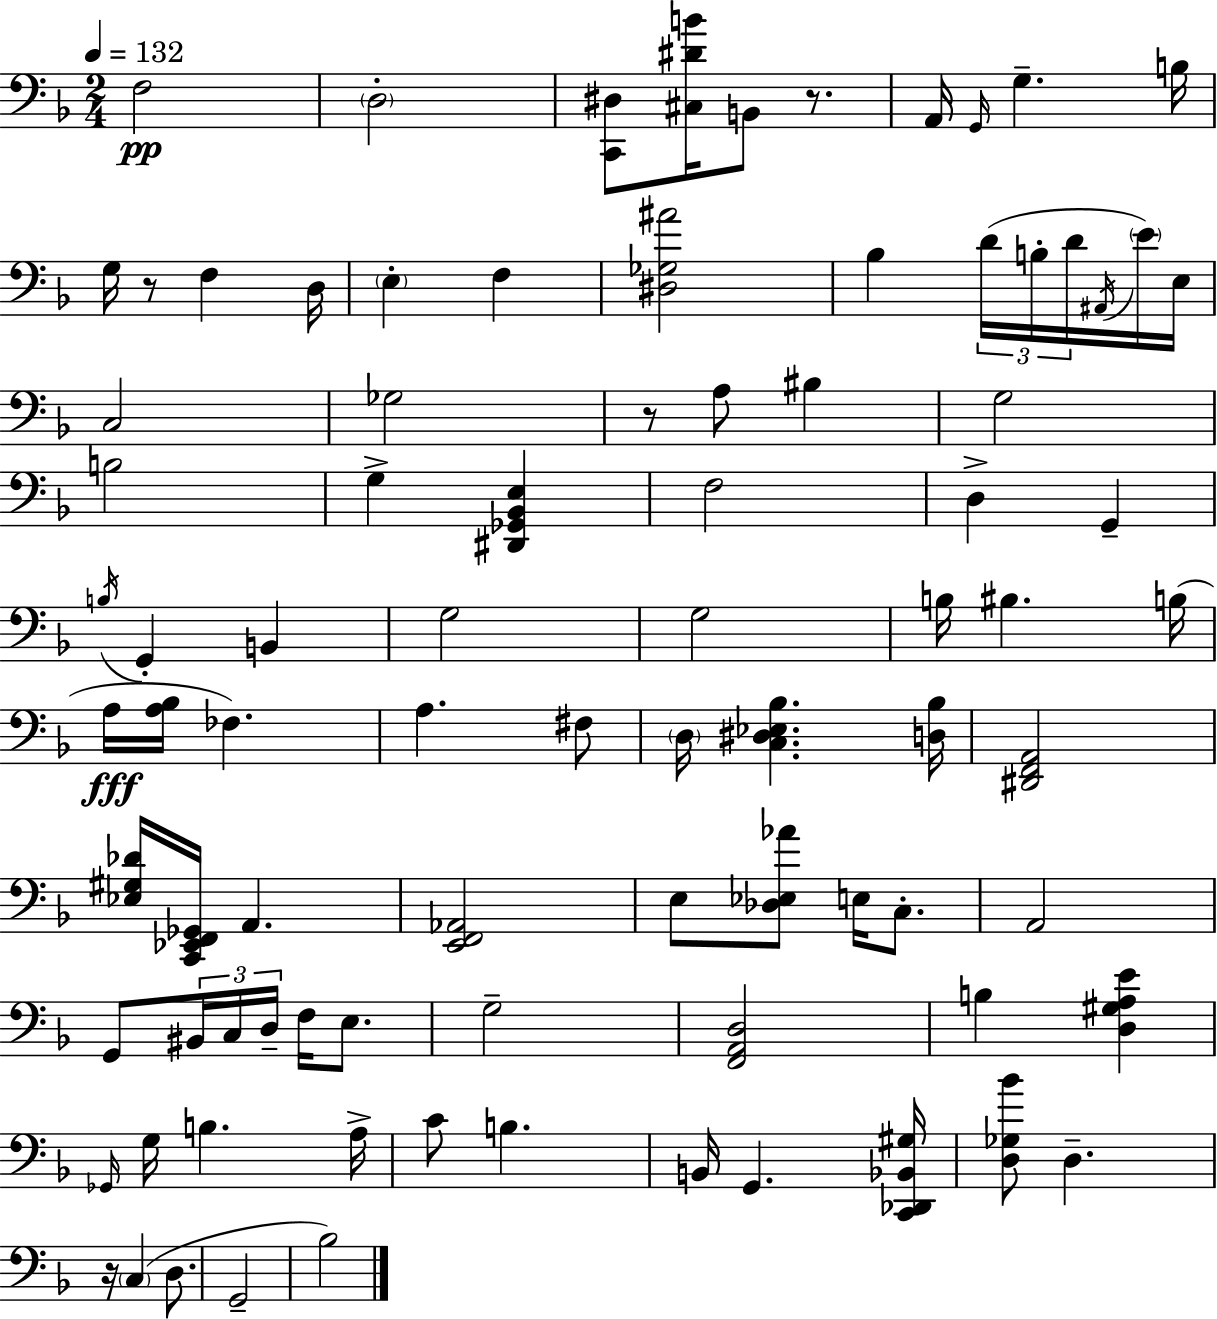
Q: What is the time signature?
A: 2/4